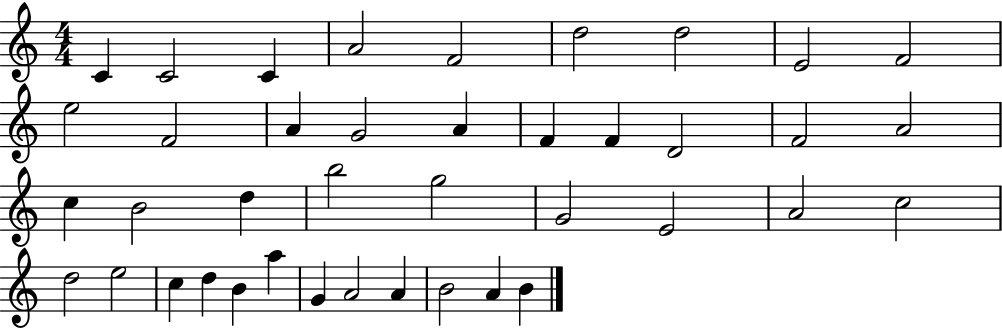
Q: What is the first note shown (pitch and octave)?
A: C4